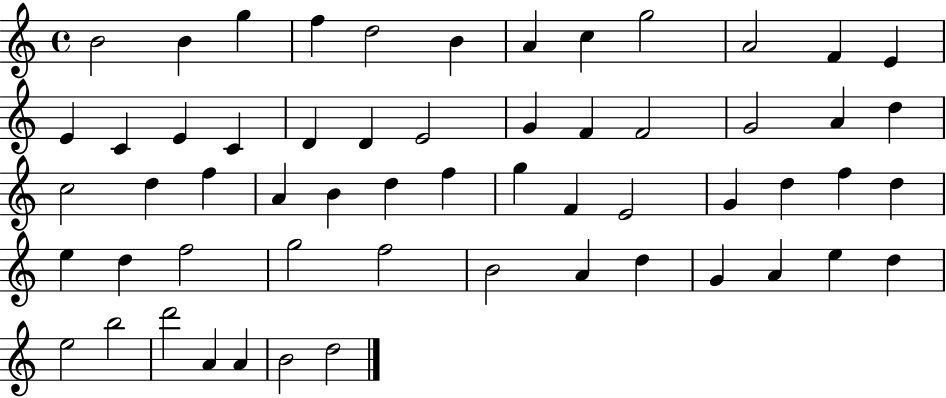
{
  \clef treble
  \time 4/4
  \defaultTimeSignature
  \key c \major
  b'2 b'4 g''4 | f''4 d''2 b'4 | a'4 c''4 g''2 | a'2 f'4 e'4 | \break e'4 c'4 e'4 c'4 | d'4 d'4 e'2 | g'4 f'4 f'2 | g'2 a'4 d''4 | \break c''2 d''4 f''4 | a'4 b'4 d''4 f''4 | g''4 f'4 e'2 | g'4 d''4 f''4 d''4 | \break e''4 d''4 f''2 | g''2 f''2 | b'2 a'4 d''4 | g'4 a'4 e''4 d''4 | \break e''2 b''2 | d'''2 a'4 a'4 | b'2 d''2 | \bar "|."
}